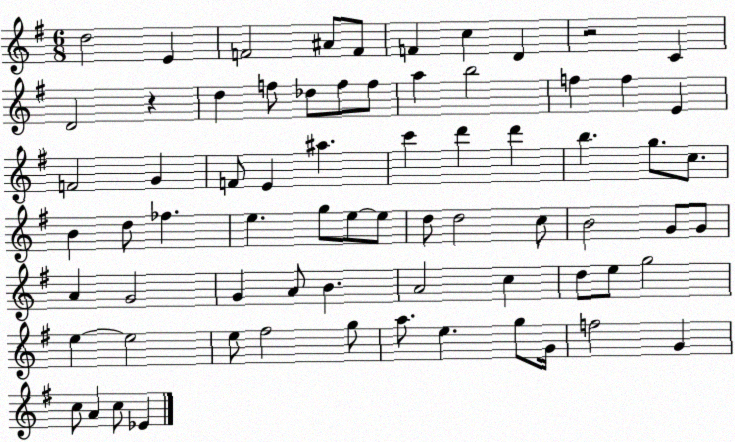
X:1
T:
M:6/8
L:1/8
K:G
d4 E2 | =F4 ^A =F | =F2 c2 D2 | z4 C2 |
D4 z2 | d2 =f _d =f =f | a2 b4 | =f2 =f2 E2 |
=F4 G2 | =F E2 ^a3 | c'2 d'2 d'2 | b3 g3/2 c3/2 |
B2 d _f3 | e3 g e- e | d d4 c | B4 G G |
A2 G4 | G2 A B3 | A4 c2 | d e g4 |
e2- e4 | e f4 g | a3/2 e3 g G/2 | =f4 G2 |
c A2 c _E2 |]